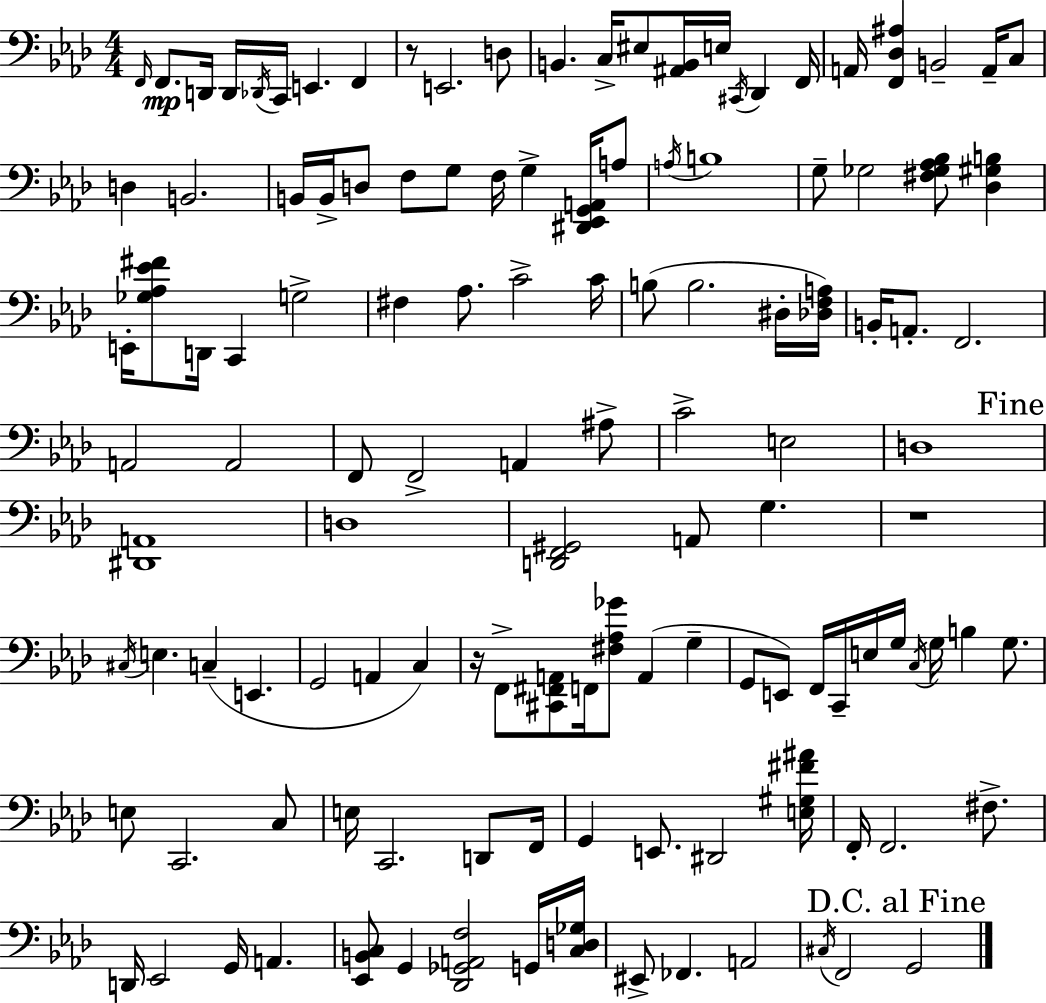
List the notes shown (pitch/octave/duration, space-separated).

{F2/s} F2/e. D2/s D2/s {Db2/s} C2/s E2/q. F2/q R/e E2/h. D3/e B2/q. C3/s E#3/e [A#2,B2]/s E3/s {C#2/s} Db2/q F2/s A2/s [F2,Db3,A#3]/q B2/h A2/s C3/e D3/q B2/h. B2/s B2/s D3/e F3/e G3/e F3/s G3/q [D#2,Eb2,G2,A2]/s A3/e {A3/s} B3/w G3/e Gb3/h [F#3,Gb3,Ab3,Bb3]/e [Db3,G#3,B3]/q E2/s [Gb3,Ab3,Eb4,F#4]/e D2/s C2/q G3/h F#3/q Ab3/e. C4/h C4/s B3/e B3/h. D#3/s [Db3,F3,A3]/s B2/s A2/e. F2/h. A2/h A2/h F2/e F2/h A2/q A#3/e C4/h E3/h D3/w [D#2,A2]/w D3/w [D2,F2,G#2]/h A2/e G3/q. R/w {C#3/s} E3/q. C3/q E2/q. G2/h A2/q C3/q R/s F2/e [C#2,F#2,A2]/e F2/s [F#3,Ab3,Gb4]/e A2/q G3/q G2/e E2/e F2/s C2/s E3/s G3/s {C3/s} G3/s B3/q G3/e. E3/e C2/h. C3/e E3/s C2/h. D2/e F2/s G2/q E2/e. D#2/h [E3,G#3,F#4,A#4]/s F2/s F2/h. F#3/e. D2/s Eb2/h G2/s A2/q. [Eb2,B2,C3]/e G2/q [Db2,Gb2,A2,F3]/h G2/s [C3,D3,Gb3]/s E#2/e Fb2/q. A2/h {C#3/s} F2/h G2/h